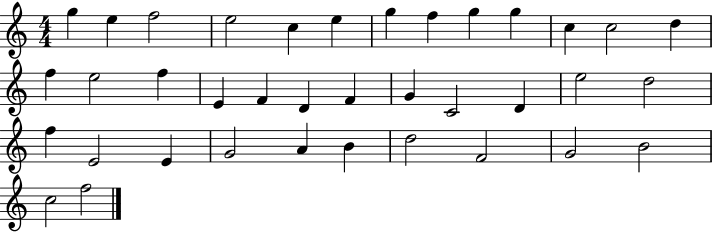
X:1
T:
M:4/4
L:1/8
K:C
g2 e2 f4 | e4 c2 e2 | g2 f2 g2 g2 | c2 c4 d2 |
f2 e4 f2 | E2 F2 D2 F2 | G2 C4 D2 | e4 d4 |
f2 E4 E2 | G4 A2 B2 | d4 F4 | G4 B4 |
c4 f4 |]